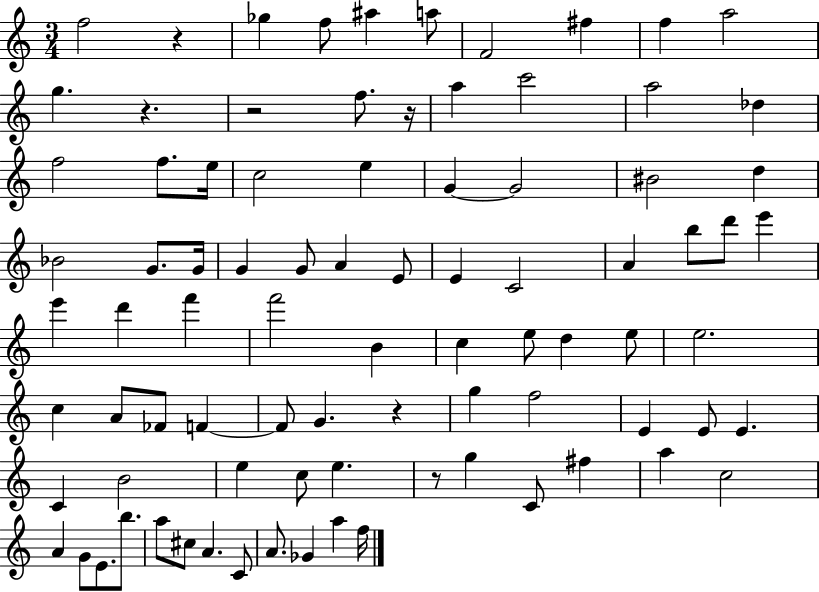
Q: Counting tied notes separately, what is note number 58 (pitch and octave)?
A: E4